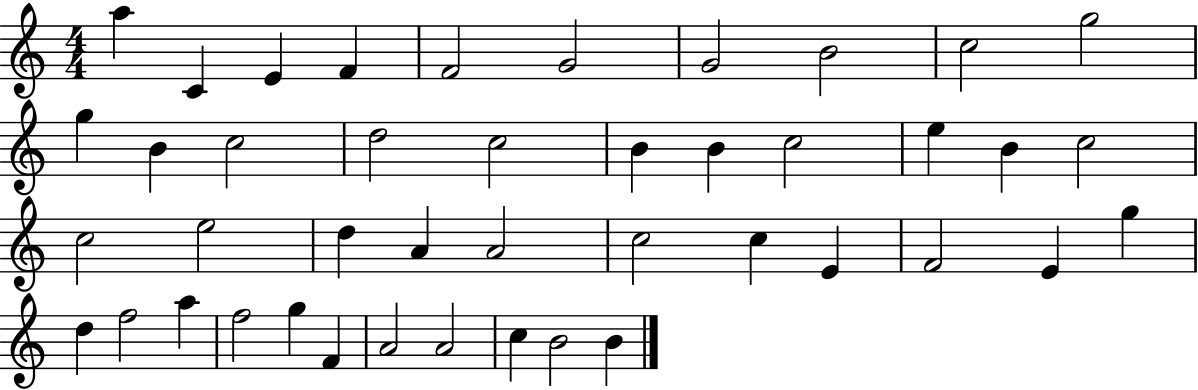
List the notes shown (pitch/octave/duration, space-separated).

A5/q C4/q E4/q F4/q F4/h G4/h G4/h B4/h C5/h G5/h G5/q B4/q C5/h D5/h C5/h B4/q B4/q C5/h E5/q B4/q C5/h C5/h E5/h D5/q A4/q A4/h C5/h C5/q E4/q F4/h E4/q G5/q D5/q F5/h A5/q F5/h G5/q F4/q A4/h A4/h C5/q B4/h B4/q